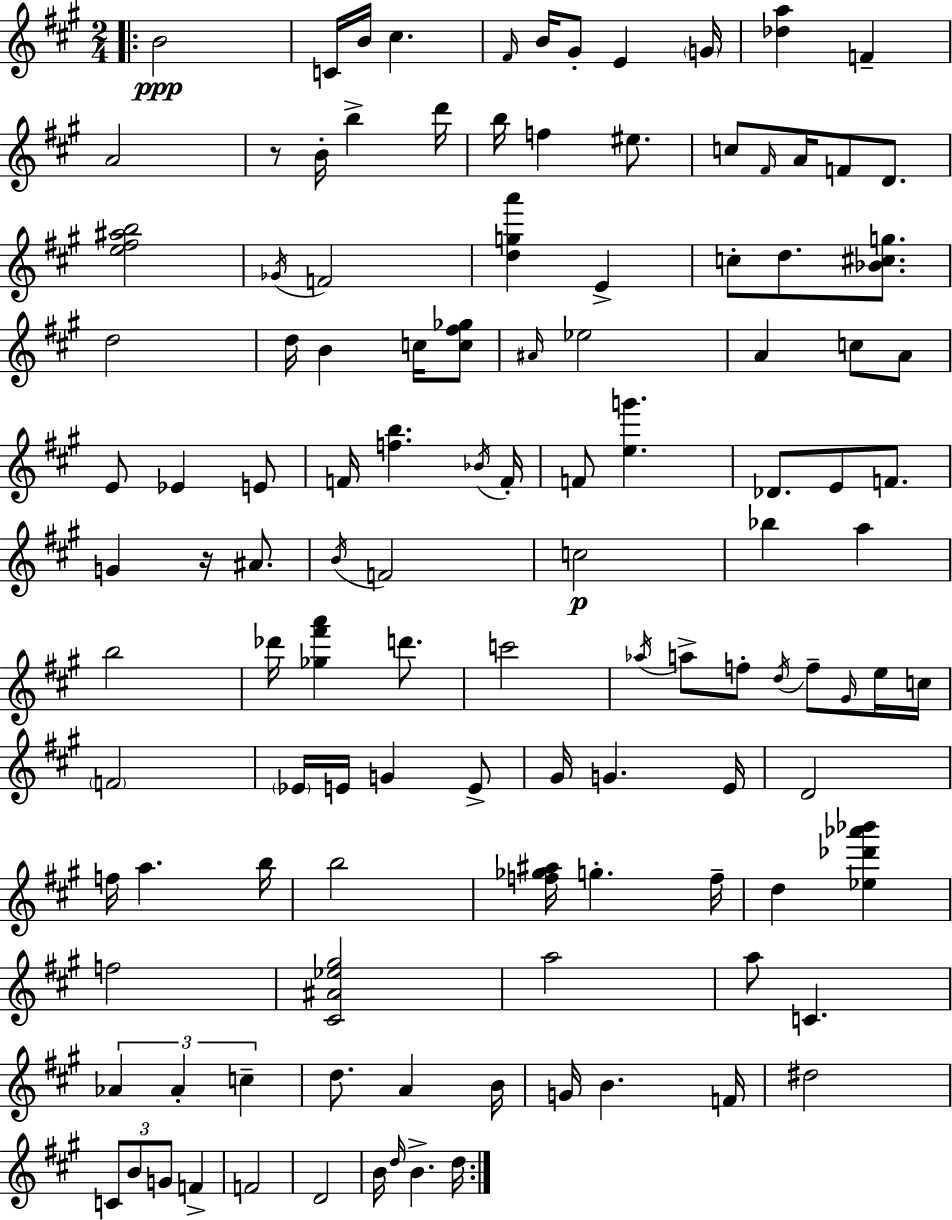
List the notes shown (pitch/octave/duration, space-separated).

B4/h C4/s B4/s C#5/q. {F#4/s} B4/s G#4/e E4/q G4/s [Db5,A5]/q F4/q A4/h R/e B4/s B5/q D6/s B5/s F5/q E#5/e. C5/e {F#4/s} A4/s F4/e D4/e. [E5,F#5,A#5,B5]/h {Gb4/s} F4/h [D5,G5,A6]/q E4/q C5/e D5/e. [Bb4,C#5,G5]/e. D5/h D5/s B4/q C5/s [C5,F#5,Gb5]/e {A#4/s} Eb5/h A4/q C5/e A4/e E4/e Eb4/q E4/e F4/s [F5,B5]/q. {Bb4/s} F4/s F4/e [E5,G6]/q. Db4/e. E4/e F4/e. G4/q R/s A#4/e. {B4/s} F4/h C5/h Bb5/q A5/q B5/h Db6/s [Gb5,F#6,A6]/q D6/e. C6/h {Ab5/s} A5/e F5/e {D5/s} F5/e {G#4/s} E5/s C5/s F4/h Eb4/s E4/s G4/q E4/e G#4/s G4/q. E4/s D4/h F5/s A5/q. B5/s B5/h [F5,Gb5,A#5]/s G5/q. F5/s D5/q [Eb5,Db6,Ab6,Bb6]/q F5/h [C#4,A#4,Eb5,G#5]/h A5/h A5/e C4/q. 3(Ab4/q Ab4/q C5/q) D5/e. A4/q B4/s G4/s B4/q. F4/s D#5/h 3(C4/e B4/e G4/e) F4/q F4/h D4/h B4/s {D5/s} B4/q. D5/s